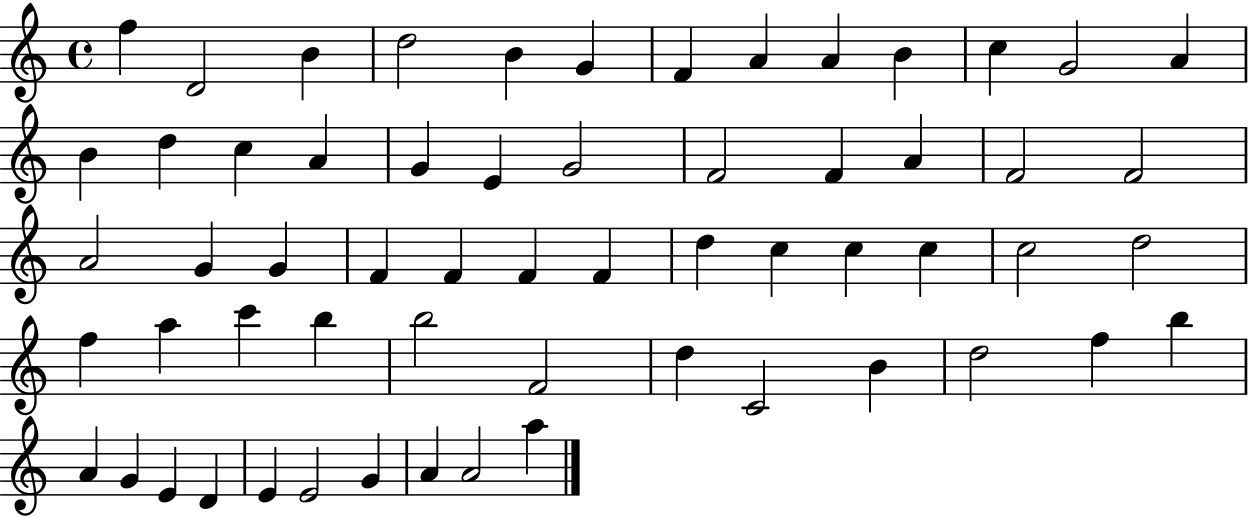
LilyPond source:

{
  \clef treble
  \time 4/4
  \defaultTimeSignature
  \key c \major
  f''4 d'2 b'4 | d''2 b'4 g'4 | f'4 a'4 a'4 b'4 | c''4 g'2 a'4 | \break b'4 d''4 c''4 a'4 | g'4 e'4 g'2 | f'2 f'4 a'4 | f'2 f'2 | \break a'2 g'4 g'4 | f'4 f'4 f'4 f'4 | d''4 c''4 c''4 c''4 | c''2 d''2 | \break f''4 a''4 c'''4 b''4 | b''2 f'2 | d''4 c'2 b'4 | d''2 f''4 b''4 | \break a'4 g'4 e'4 d'4 | e'4 e'2 g'4 | a'4 a'2 a''4 | \bar "|."
}